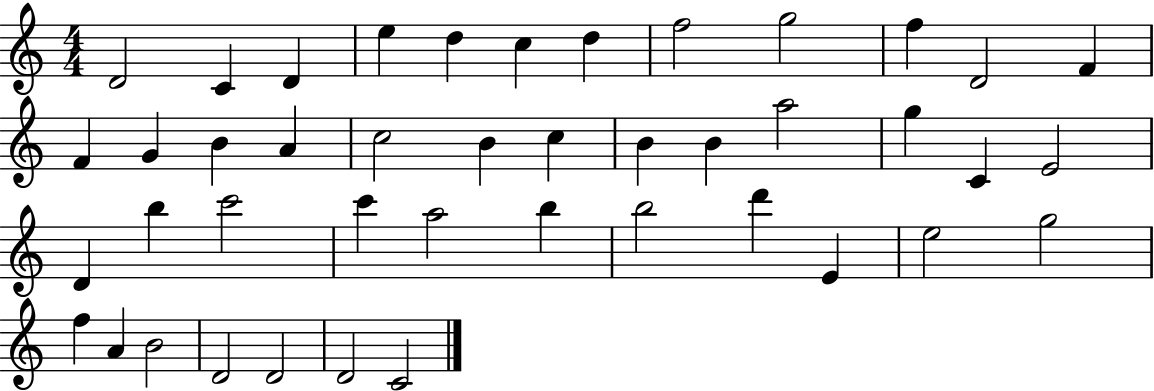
{
  \clef treble
  \numericTimeSignature
  \time 4/4
  \key c \major
  d'2 c'4 d'4 | e''4 d''4 c''4 d''4 | f''2 g''2 | f''4 d'2 f'4 | \break f'4 g'4 b'4 a'4 | c''2 b'4 c''4 | b'4 b'4 a''2 | g''4 c'4 e'2 | \break d'4 b''4 c'''2 | c'''4 a''2 b''4 | b''2 d'''4 e'4 | e''2 g''2 | \break f''4 a'4 b'2 | d'2 d'2 | d'2 c'2 | \bar "|."
}